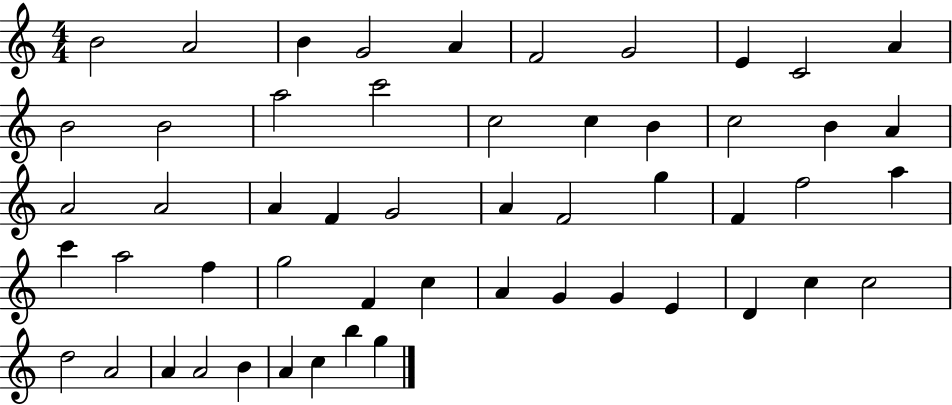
{
  \clef treble
  \numericTimeSignature
  \time 4/4
  \key c \major
  b'2 a'2 | b'4 g'2 a'4 | f'2 g'2 | e'4 c'2 a'4 | \break b'2 b'2 | a''2 c'''2 | c''2 c''4 b'4 | c''2 b'4 a'4 | \break a'2 a'2 | a'4 f'4 g'2 | a'4 f'2 g''4 | f'4 f''2 a''4 | \break c'''4 a''2 f''4 | g''2 f'4 c''4 | a'4 g'4 g'4 e'4 | d'4 c''4 c''2 | \break d''2 a'2 | a'4 a'2 b'4 | a'4 c''4 b''4 g''4 | \bar "|."
}